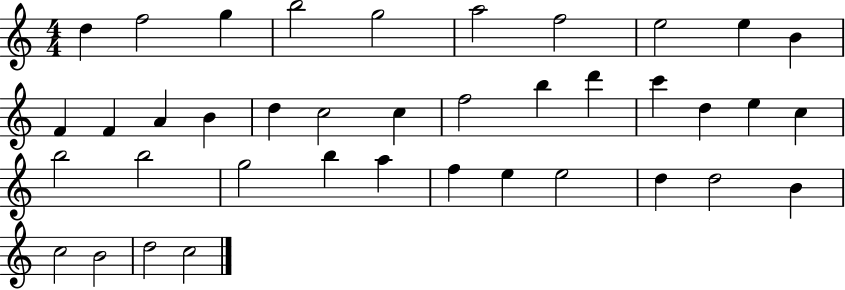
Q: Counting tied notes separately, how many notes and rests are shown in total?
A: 39